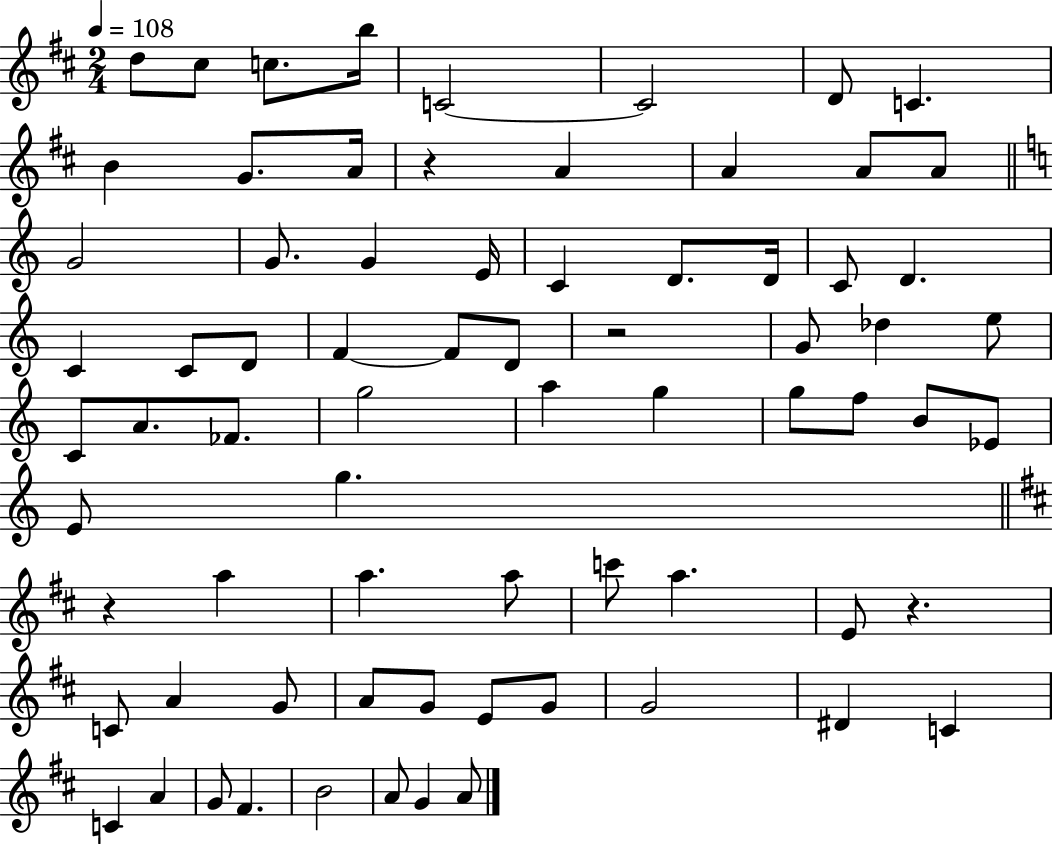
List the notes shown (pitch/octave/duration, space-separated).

D5/e C#5/e C5/e. B5/s C4/h C4/h D4/e C4/q. B4/q G4/e. A4/s R/q A4/q A4/q A4/e A4/e G4/h G4/e. G4/q E4/s C4/q D4/e. D4/s C4/e D4/q. C4/q C4/e D4/e F4/q F4/e D4/e R/h G4/e Db5/q E5/e C4/e A4/e. Fb4/e. G5/h A5/q G5/q G5/e F5/e B4/e Eb4/e E4/e G5/q. R/q A5/q A5/q. A5/e C6/e A5/q. E4/e R/q. C4/e A4/q G4/e A4/e G4/e E4/e G4/e G4/h D#4/q C4/q C4/q A4/q G4/e F#4/q. B4/h A4/e G4/q A4/e